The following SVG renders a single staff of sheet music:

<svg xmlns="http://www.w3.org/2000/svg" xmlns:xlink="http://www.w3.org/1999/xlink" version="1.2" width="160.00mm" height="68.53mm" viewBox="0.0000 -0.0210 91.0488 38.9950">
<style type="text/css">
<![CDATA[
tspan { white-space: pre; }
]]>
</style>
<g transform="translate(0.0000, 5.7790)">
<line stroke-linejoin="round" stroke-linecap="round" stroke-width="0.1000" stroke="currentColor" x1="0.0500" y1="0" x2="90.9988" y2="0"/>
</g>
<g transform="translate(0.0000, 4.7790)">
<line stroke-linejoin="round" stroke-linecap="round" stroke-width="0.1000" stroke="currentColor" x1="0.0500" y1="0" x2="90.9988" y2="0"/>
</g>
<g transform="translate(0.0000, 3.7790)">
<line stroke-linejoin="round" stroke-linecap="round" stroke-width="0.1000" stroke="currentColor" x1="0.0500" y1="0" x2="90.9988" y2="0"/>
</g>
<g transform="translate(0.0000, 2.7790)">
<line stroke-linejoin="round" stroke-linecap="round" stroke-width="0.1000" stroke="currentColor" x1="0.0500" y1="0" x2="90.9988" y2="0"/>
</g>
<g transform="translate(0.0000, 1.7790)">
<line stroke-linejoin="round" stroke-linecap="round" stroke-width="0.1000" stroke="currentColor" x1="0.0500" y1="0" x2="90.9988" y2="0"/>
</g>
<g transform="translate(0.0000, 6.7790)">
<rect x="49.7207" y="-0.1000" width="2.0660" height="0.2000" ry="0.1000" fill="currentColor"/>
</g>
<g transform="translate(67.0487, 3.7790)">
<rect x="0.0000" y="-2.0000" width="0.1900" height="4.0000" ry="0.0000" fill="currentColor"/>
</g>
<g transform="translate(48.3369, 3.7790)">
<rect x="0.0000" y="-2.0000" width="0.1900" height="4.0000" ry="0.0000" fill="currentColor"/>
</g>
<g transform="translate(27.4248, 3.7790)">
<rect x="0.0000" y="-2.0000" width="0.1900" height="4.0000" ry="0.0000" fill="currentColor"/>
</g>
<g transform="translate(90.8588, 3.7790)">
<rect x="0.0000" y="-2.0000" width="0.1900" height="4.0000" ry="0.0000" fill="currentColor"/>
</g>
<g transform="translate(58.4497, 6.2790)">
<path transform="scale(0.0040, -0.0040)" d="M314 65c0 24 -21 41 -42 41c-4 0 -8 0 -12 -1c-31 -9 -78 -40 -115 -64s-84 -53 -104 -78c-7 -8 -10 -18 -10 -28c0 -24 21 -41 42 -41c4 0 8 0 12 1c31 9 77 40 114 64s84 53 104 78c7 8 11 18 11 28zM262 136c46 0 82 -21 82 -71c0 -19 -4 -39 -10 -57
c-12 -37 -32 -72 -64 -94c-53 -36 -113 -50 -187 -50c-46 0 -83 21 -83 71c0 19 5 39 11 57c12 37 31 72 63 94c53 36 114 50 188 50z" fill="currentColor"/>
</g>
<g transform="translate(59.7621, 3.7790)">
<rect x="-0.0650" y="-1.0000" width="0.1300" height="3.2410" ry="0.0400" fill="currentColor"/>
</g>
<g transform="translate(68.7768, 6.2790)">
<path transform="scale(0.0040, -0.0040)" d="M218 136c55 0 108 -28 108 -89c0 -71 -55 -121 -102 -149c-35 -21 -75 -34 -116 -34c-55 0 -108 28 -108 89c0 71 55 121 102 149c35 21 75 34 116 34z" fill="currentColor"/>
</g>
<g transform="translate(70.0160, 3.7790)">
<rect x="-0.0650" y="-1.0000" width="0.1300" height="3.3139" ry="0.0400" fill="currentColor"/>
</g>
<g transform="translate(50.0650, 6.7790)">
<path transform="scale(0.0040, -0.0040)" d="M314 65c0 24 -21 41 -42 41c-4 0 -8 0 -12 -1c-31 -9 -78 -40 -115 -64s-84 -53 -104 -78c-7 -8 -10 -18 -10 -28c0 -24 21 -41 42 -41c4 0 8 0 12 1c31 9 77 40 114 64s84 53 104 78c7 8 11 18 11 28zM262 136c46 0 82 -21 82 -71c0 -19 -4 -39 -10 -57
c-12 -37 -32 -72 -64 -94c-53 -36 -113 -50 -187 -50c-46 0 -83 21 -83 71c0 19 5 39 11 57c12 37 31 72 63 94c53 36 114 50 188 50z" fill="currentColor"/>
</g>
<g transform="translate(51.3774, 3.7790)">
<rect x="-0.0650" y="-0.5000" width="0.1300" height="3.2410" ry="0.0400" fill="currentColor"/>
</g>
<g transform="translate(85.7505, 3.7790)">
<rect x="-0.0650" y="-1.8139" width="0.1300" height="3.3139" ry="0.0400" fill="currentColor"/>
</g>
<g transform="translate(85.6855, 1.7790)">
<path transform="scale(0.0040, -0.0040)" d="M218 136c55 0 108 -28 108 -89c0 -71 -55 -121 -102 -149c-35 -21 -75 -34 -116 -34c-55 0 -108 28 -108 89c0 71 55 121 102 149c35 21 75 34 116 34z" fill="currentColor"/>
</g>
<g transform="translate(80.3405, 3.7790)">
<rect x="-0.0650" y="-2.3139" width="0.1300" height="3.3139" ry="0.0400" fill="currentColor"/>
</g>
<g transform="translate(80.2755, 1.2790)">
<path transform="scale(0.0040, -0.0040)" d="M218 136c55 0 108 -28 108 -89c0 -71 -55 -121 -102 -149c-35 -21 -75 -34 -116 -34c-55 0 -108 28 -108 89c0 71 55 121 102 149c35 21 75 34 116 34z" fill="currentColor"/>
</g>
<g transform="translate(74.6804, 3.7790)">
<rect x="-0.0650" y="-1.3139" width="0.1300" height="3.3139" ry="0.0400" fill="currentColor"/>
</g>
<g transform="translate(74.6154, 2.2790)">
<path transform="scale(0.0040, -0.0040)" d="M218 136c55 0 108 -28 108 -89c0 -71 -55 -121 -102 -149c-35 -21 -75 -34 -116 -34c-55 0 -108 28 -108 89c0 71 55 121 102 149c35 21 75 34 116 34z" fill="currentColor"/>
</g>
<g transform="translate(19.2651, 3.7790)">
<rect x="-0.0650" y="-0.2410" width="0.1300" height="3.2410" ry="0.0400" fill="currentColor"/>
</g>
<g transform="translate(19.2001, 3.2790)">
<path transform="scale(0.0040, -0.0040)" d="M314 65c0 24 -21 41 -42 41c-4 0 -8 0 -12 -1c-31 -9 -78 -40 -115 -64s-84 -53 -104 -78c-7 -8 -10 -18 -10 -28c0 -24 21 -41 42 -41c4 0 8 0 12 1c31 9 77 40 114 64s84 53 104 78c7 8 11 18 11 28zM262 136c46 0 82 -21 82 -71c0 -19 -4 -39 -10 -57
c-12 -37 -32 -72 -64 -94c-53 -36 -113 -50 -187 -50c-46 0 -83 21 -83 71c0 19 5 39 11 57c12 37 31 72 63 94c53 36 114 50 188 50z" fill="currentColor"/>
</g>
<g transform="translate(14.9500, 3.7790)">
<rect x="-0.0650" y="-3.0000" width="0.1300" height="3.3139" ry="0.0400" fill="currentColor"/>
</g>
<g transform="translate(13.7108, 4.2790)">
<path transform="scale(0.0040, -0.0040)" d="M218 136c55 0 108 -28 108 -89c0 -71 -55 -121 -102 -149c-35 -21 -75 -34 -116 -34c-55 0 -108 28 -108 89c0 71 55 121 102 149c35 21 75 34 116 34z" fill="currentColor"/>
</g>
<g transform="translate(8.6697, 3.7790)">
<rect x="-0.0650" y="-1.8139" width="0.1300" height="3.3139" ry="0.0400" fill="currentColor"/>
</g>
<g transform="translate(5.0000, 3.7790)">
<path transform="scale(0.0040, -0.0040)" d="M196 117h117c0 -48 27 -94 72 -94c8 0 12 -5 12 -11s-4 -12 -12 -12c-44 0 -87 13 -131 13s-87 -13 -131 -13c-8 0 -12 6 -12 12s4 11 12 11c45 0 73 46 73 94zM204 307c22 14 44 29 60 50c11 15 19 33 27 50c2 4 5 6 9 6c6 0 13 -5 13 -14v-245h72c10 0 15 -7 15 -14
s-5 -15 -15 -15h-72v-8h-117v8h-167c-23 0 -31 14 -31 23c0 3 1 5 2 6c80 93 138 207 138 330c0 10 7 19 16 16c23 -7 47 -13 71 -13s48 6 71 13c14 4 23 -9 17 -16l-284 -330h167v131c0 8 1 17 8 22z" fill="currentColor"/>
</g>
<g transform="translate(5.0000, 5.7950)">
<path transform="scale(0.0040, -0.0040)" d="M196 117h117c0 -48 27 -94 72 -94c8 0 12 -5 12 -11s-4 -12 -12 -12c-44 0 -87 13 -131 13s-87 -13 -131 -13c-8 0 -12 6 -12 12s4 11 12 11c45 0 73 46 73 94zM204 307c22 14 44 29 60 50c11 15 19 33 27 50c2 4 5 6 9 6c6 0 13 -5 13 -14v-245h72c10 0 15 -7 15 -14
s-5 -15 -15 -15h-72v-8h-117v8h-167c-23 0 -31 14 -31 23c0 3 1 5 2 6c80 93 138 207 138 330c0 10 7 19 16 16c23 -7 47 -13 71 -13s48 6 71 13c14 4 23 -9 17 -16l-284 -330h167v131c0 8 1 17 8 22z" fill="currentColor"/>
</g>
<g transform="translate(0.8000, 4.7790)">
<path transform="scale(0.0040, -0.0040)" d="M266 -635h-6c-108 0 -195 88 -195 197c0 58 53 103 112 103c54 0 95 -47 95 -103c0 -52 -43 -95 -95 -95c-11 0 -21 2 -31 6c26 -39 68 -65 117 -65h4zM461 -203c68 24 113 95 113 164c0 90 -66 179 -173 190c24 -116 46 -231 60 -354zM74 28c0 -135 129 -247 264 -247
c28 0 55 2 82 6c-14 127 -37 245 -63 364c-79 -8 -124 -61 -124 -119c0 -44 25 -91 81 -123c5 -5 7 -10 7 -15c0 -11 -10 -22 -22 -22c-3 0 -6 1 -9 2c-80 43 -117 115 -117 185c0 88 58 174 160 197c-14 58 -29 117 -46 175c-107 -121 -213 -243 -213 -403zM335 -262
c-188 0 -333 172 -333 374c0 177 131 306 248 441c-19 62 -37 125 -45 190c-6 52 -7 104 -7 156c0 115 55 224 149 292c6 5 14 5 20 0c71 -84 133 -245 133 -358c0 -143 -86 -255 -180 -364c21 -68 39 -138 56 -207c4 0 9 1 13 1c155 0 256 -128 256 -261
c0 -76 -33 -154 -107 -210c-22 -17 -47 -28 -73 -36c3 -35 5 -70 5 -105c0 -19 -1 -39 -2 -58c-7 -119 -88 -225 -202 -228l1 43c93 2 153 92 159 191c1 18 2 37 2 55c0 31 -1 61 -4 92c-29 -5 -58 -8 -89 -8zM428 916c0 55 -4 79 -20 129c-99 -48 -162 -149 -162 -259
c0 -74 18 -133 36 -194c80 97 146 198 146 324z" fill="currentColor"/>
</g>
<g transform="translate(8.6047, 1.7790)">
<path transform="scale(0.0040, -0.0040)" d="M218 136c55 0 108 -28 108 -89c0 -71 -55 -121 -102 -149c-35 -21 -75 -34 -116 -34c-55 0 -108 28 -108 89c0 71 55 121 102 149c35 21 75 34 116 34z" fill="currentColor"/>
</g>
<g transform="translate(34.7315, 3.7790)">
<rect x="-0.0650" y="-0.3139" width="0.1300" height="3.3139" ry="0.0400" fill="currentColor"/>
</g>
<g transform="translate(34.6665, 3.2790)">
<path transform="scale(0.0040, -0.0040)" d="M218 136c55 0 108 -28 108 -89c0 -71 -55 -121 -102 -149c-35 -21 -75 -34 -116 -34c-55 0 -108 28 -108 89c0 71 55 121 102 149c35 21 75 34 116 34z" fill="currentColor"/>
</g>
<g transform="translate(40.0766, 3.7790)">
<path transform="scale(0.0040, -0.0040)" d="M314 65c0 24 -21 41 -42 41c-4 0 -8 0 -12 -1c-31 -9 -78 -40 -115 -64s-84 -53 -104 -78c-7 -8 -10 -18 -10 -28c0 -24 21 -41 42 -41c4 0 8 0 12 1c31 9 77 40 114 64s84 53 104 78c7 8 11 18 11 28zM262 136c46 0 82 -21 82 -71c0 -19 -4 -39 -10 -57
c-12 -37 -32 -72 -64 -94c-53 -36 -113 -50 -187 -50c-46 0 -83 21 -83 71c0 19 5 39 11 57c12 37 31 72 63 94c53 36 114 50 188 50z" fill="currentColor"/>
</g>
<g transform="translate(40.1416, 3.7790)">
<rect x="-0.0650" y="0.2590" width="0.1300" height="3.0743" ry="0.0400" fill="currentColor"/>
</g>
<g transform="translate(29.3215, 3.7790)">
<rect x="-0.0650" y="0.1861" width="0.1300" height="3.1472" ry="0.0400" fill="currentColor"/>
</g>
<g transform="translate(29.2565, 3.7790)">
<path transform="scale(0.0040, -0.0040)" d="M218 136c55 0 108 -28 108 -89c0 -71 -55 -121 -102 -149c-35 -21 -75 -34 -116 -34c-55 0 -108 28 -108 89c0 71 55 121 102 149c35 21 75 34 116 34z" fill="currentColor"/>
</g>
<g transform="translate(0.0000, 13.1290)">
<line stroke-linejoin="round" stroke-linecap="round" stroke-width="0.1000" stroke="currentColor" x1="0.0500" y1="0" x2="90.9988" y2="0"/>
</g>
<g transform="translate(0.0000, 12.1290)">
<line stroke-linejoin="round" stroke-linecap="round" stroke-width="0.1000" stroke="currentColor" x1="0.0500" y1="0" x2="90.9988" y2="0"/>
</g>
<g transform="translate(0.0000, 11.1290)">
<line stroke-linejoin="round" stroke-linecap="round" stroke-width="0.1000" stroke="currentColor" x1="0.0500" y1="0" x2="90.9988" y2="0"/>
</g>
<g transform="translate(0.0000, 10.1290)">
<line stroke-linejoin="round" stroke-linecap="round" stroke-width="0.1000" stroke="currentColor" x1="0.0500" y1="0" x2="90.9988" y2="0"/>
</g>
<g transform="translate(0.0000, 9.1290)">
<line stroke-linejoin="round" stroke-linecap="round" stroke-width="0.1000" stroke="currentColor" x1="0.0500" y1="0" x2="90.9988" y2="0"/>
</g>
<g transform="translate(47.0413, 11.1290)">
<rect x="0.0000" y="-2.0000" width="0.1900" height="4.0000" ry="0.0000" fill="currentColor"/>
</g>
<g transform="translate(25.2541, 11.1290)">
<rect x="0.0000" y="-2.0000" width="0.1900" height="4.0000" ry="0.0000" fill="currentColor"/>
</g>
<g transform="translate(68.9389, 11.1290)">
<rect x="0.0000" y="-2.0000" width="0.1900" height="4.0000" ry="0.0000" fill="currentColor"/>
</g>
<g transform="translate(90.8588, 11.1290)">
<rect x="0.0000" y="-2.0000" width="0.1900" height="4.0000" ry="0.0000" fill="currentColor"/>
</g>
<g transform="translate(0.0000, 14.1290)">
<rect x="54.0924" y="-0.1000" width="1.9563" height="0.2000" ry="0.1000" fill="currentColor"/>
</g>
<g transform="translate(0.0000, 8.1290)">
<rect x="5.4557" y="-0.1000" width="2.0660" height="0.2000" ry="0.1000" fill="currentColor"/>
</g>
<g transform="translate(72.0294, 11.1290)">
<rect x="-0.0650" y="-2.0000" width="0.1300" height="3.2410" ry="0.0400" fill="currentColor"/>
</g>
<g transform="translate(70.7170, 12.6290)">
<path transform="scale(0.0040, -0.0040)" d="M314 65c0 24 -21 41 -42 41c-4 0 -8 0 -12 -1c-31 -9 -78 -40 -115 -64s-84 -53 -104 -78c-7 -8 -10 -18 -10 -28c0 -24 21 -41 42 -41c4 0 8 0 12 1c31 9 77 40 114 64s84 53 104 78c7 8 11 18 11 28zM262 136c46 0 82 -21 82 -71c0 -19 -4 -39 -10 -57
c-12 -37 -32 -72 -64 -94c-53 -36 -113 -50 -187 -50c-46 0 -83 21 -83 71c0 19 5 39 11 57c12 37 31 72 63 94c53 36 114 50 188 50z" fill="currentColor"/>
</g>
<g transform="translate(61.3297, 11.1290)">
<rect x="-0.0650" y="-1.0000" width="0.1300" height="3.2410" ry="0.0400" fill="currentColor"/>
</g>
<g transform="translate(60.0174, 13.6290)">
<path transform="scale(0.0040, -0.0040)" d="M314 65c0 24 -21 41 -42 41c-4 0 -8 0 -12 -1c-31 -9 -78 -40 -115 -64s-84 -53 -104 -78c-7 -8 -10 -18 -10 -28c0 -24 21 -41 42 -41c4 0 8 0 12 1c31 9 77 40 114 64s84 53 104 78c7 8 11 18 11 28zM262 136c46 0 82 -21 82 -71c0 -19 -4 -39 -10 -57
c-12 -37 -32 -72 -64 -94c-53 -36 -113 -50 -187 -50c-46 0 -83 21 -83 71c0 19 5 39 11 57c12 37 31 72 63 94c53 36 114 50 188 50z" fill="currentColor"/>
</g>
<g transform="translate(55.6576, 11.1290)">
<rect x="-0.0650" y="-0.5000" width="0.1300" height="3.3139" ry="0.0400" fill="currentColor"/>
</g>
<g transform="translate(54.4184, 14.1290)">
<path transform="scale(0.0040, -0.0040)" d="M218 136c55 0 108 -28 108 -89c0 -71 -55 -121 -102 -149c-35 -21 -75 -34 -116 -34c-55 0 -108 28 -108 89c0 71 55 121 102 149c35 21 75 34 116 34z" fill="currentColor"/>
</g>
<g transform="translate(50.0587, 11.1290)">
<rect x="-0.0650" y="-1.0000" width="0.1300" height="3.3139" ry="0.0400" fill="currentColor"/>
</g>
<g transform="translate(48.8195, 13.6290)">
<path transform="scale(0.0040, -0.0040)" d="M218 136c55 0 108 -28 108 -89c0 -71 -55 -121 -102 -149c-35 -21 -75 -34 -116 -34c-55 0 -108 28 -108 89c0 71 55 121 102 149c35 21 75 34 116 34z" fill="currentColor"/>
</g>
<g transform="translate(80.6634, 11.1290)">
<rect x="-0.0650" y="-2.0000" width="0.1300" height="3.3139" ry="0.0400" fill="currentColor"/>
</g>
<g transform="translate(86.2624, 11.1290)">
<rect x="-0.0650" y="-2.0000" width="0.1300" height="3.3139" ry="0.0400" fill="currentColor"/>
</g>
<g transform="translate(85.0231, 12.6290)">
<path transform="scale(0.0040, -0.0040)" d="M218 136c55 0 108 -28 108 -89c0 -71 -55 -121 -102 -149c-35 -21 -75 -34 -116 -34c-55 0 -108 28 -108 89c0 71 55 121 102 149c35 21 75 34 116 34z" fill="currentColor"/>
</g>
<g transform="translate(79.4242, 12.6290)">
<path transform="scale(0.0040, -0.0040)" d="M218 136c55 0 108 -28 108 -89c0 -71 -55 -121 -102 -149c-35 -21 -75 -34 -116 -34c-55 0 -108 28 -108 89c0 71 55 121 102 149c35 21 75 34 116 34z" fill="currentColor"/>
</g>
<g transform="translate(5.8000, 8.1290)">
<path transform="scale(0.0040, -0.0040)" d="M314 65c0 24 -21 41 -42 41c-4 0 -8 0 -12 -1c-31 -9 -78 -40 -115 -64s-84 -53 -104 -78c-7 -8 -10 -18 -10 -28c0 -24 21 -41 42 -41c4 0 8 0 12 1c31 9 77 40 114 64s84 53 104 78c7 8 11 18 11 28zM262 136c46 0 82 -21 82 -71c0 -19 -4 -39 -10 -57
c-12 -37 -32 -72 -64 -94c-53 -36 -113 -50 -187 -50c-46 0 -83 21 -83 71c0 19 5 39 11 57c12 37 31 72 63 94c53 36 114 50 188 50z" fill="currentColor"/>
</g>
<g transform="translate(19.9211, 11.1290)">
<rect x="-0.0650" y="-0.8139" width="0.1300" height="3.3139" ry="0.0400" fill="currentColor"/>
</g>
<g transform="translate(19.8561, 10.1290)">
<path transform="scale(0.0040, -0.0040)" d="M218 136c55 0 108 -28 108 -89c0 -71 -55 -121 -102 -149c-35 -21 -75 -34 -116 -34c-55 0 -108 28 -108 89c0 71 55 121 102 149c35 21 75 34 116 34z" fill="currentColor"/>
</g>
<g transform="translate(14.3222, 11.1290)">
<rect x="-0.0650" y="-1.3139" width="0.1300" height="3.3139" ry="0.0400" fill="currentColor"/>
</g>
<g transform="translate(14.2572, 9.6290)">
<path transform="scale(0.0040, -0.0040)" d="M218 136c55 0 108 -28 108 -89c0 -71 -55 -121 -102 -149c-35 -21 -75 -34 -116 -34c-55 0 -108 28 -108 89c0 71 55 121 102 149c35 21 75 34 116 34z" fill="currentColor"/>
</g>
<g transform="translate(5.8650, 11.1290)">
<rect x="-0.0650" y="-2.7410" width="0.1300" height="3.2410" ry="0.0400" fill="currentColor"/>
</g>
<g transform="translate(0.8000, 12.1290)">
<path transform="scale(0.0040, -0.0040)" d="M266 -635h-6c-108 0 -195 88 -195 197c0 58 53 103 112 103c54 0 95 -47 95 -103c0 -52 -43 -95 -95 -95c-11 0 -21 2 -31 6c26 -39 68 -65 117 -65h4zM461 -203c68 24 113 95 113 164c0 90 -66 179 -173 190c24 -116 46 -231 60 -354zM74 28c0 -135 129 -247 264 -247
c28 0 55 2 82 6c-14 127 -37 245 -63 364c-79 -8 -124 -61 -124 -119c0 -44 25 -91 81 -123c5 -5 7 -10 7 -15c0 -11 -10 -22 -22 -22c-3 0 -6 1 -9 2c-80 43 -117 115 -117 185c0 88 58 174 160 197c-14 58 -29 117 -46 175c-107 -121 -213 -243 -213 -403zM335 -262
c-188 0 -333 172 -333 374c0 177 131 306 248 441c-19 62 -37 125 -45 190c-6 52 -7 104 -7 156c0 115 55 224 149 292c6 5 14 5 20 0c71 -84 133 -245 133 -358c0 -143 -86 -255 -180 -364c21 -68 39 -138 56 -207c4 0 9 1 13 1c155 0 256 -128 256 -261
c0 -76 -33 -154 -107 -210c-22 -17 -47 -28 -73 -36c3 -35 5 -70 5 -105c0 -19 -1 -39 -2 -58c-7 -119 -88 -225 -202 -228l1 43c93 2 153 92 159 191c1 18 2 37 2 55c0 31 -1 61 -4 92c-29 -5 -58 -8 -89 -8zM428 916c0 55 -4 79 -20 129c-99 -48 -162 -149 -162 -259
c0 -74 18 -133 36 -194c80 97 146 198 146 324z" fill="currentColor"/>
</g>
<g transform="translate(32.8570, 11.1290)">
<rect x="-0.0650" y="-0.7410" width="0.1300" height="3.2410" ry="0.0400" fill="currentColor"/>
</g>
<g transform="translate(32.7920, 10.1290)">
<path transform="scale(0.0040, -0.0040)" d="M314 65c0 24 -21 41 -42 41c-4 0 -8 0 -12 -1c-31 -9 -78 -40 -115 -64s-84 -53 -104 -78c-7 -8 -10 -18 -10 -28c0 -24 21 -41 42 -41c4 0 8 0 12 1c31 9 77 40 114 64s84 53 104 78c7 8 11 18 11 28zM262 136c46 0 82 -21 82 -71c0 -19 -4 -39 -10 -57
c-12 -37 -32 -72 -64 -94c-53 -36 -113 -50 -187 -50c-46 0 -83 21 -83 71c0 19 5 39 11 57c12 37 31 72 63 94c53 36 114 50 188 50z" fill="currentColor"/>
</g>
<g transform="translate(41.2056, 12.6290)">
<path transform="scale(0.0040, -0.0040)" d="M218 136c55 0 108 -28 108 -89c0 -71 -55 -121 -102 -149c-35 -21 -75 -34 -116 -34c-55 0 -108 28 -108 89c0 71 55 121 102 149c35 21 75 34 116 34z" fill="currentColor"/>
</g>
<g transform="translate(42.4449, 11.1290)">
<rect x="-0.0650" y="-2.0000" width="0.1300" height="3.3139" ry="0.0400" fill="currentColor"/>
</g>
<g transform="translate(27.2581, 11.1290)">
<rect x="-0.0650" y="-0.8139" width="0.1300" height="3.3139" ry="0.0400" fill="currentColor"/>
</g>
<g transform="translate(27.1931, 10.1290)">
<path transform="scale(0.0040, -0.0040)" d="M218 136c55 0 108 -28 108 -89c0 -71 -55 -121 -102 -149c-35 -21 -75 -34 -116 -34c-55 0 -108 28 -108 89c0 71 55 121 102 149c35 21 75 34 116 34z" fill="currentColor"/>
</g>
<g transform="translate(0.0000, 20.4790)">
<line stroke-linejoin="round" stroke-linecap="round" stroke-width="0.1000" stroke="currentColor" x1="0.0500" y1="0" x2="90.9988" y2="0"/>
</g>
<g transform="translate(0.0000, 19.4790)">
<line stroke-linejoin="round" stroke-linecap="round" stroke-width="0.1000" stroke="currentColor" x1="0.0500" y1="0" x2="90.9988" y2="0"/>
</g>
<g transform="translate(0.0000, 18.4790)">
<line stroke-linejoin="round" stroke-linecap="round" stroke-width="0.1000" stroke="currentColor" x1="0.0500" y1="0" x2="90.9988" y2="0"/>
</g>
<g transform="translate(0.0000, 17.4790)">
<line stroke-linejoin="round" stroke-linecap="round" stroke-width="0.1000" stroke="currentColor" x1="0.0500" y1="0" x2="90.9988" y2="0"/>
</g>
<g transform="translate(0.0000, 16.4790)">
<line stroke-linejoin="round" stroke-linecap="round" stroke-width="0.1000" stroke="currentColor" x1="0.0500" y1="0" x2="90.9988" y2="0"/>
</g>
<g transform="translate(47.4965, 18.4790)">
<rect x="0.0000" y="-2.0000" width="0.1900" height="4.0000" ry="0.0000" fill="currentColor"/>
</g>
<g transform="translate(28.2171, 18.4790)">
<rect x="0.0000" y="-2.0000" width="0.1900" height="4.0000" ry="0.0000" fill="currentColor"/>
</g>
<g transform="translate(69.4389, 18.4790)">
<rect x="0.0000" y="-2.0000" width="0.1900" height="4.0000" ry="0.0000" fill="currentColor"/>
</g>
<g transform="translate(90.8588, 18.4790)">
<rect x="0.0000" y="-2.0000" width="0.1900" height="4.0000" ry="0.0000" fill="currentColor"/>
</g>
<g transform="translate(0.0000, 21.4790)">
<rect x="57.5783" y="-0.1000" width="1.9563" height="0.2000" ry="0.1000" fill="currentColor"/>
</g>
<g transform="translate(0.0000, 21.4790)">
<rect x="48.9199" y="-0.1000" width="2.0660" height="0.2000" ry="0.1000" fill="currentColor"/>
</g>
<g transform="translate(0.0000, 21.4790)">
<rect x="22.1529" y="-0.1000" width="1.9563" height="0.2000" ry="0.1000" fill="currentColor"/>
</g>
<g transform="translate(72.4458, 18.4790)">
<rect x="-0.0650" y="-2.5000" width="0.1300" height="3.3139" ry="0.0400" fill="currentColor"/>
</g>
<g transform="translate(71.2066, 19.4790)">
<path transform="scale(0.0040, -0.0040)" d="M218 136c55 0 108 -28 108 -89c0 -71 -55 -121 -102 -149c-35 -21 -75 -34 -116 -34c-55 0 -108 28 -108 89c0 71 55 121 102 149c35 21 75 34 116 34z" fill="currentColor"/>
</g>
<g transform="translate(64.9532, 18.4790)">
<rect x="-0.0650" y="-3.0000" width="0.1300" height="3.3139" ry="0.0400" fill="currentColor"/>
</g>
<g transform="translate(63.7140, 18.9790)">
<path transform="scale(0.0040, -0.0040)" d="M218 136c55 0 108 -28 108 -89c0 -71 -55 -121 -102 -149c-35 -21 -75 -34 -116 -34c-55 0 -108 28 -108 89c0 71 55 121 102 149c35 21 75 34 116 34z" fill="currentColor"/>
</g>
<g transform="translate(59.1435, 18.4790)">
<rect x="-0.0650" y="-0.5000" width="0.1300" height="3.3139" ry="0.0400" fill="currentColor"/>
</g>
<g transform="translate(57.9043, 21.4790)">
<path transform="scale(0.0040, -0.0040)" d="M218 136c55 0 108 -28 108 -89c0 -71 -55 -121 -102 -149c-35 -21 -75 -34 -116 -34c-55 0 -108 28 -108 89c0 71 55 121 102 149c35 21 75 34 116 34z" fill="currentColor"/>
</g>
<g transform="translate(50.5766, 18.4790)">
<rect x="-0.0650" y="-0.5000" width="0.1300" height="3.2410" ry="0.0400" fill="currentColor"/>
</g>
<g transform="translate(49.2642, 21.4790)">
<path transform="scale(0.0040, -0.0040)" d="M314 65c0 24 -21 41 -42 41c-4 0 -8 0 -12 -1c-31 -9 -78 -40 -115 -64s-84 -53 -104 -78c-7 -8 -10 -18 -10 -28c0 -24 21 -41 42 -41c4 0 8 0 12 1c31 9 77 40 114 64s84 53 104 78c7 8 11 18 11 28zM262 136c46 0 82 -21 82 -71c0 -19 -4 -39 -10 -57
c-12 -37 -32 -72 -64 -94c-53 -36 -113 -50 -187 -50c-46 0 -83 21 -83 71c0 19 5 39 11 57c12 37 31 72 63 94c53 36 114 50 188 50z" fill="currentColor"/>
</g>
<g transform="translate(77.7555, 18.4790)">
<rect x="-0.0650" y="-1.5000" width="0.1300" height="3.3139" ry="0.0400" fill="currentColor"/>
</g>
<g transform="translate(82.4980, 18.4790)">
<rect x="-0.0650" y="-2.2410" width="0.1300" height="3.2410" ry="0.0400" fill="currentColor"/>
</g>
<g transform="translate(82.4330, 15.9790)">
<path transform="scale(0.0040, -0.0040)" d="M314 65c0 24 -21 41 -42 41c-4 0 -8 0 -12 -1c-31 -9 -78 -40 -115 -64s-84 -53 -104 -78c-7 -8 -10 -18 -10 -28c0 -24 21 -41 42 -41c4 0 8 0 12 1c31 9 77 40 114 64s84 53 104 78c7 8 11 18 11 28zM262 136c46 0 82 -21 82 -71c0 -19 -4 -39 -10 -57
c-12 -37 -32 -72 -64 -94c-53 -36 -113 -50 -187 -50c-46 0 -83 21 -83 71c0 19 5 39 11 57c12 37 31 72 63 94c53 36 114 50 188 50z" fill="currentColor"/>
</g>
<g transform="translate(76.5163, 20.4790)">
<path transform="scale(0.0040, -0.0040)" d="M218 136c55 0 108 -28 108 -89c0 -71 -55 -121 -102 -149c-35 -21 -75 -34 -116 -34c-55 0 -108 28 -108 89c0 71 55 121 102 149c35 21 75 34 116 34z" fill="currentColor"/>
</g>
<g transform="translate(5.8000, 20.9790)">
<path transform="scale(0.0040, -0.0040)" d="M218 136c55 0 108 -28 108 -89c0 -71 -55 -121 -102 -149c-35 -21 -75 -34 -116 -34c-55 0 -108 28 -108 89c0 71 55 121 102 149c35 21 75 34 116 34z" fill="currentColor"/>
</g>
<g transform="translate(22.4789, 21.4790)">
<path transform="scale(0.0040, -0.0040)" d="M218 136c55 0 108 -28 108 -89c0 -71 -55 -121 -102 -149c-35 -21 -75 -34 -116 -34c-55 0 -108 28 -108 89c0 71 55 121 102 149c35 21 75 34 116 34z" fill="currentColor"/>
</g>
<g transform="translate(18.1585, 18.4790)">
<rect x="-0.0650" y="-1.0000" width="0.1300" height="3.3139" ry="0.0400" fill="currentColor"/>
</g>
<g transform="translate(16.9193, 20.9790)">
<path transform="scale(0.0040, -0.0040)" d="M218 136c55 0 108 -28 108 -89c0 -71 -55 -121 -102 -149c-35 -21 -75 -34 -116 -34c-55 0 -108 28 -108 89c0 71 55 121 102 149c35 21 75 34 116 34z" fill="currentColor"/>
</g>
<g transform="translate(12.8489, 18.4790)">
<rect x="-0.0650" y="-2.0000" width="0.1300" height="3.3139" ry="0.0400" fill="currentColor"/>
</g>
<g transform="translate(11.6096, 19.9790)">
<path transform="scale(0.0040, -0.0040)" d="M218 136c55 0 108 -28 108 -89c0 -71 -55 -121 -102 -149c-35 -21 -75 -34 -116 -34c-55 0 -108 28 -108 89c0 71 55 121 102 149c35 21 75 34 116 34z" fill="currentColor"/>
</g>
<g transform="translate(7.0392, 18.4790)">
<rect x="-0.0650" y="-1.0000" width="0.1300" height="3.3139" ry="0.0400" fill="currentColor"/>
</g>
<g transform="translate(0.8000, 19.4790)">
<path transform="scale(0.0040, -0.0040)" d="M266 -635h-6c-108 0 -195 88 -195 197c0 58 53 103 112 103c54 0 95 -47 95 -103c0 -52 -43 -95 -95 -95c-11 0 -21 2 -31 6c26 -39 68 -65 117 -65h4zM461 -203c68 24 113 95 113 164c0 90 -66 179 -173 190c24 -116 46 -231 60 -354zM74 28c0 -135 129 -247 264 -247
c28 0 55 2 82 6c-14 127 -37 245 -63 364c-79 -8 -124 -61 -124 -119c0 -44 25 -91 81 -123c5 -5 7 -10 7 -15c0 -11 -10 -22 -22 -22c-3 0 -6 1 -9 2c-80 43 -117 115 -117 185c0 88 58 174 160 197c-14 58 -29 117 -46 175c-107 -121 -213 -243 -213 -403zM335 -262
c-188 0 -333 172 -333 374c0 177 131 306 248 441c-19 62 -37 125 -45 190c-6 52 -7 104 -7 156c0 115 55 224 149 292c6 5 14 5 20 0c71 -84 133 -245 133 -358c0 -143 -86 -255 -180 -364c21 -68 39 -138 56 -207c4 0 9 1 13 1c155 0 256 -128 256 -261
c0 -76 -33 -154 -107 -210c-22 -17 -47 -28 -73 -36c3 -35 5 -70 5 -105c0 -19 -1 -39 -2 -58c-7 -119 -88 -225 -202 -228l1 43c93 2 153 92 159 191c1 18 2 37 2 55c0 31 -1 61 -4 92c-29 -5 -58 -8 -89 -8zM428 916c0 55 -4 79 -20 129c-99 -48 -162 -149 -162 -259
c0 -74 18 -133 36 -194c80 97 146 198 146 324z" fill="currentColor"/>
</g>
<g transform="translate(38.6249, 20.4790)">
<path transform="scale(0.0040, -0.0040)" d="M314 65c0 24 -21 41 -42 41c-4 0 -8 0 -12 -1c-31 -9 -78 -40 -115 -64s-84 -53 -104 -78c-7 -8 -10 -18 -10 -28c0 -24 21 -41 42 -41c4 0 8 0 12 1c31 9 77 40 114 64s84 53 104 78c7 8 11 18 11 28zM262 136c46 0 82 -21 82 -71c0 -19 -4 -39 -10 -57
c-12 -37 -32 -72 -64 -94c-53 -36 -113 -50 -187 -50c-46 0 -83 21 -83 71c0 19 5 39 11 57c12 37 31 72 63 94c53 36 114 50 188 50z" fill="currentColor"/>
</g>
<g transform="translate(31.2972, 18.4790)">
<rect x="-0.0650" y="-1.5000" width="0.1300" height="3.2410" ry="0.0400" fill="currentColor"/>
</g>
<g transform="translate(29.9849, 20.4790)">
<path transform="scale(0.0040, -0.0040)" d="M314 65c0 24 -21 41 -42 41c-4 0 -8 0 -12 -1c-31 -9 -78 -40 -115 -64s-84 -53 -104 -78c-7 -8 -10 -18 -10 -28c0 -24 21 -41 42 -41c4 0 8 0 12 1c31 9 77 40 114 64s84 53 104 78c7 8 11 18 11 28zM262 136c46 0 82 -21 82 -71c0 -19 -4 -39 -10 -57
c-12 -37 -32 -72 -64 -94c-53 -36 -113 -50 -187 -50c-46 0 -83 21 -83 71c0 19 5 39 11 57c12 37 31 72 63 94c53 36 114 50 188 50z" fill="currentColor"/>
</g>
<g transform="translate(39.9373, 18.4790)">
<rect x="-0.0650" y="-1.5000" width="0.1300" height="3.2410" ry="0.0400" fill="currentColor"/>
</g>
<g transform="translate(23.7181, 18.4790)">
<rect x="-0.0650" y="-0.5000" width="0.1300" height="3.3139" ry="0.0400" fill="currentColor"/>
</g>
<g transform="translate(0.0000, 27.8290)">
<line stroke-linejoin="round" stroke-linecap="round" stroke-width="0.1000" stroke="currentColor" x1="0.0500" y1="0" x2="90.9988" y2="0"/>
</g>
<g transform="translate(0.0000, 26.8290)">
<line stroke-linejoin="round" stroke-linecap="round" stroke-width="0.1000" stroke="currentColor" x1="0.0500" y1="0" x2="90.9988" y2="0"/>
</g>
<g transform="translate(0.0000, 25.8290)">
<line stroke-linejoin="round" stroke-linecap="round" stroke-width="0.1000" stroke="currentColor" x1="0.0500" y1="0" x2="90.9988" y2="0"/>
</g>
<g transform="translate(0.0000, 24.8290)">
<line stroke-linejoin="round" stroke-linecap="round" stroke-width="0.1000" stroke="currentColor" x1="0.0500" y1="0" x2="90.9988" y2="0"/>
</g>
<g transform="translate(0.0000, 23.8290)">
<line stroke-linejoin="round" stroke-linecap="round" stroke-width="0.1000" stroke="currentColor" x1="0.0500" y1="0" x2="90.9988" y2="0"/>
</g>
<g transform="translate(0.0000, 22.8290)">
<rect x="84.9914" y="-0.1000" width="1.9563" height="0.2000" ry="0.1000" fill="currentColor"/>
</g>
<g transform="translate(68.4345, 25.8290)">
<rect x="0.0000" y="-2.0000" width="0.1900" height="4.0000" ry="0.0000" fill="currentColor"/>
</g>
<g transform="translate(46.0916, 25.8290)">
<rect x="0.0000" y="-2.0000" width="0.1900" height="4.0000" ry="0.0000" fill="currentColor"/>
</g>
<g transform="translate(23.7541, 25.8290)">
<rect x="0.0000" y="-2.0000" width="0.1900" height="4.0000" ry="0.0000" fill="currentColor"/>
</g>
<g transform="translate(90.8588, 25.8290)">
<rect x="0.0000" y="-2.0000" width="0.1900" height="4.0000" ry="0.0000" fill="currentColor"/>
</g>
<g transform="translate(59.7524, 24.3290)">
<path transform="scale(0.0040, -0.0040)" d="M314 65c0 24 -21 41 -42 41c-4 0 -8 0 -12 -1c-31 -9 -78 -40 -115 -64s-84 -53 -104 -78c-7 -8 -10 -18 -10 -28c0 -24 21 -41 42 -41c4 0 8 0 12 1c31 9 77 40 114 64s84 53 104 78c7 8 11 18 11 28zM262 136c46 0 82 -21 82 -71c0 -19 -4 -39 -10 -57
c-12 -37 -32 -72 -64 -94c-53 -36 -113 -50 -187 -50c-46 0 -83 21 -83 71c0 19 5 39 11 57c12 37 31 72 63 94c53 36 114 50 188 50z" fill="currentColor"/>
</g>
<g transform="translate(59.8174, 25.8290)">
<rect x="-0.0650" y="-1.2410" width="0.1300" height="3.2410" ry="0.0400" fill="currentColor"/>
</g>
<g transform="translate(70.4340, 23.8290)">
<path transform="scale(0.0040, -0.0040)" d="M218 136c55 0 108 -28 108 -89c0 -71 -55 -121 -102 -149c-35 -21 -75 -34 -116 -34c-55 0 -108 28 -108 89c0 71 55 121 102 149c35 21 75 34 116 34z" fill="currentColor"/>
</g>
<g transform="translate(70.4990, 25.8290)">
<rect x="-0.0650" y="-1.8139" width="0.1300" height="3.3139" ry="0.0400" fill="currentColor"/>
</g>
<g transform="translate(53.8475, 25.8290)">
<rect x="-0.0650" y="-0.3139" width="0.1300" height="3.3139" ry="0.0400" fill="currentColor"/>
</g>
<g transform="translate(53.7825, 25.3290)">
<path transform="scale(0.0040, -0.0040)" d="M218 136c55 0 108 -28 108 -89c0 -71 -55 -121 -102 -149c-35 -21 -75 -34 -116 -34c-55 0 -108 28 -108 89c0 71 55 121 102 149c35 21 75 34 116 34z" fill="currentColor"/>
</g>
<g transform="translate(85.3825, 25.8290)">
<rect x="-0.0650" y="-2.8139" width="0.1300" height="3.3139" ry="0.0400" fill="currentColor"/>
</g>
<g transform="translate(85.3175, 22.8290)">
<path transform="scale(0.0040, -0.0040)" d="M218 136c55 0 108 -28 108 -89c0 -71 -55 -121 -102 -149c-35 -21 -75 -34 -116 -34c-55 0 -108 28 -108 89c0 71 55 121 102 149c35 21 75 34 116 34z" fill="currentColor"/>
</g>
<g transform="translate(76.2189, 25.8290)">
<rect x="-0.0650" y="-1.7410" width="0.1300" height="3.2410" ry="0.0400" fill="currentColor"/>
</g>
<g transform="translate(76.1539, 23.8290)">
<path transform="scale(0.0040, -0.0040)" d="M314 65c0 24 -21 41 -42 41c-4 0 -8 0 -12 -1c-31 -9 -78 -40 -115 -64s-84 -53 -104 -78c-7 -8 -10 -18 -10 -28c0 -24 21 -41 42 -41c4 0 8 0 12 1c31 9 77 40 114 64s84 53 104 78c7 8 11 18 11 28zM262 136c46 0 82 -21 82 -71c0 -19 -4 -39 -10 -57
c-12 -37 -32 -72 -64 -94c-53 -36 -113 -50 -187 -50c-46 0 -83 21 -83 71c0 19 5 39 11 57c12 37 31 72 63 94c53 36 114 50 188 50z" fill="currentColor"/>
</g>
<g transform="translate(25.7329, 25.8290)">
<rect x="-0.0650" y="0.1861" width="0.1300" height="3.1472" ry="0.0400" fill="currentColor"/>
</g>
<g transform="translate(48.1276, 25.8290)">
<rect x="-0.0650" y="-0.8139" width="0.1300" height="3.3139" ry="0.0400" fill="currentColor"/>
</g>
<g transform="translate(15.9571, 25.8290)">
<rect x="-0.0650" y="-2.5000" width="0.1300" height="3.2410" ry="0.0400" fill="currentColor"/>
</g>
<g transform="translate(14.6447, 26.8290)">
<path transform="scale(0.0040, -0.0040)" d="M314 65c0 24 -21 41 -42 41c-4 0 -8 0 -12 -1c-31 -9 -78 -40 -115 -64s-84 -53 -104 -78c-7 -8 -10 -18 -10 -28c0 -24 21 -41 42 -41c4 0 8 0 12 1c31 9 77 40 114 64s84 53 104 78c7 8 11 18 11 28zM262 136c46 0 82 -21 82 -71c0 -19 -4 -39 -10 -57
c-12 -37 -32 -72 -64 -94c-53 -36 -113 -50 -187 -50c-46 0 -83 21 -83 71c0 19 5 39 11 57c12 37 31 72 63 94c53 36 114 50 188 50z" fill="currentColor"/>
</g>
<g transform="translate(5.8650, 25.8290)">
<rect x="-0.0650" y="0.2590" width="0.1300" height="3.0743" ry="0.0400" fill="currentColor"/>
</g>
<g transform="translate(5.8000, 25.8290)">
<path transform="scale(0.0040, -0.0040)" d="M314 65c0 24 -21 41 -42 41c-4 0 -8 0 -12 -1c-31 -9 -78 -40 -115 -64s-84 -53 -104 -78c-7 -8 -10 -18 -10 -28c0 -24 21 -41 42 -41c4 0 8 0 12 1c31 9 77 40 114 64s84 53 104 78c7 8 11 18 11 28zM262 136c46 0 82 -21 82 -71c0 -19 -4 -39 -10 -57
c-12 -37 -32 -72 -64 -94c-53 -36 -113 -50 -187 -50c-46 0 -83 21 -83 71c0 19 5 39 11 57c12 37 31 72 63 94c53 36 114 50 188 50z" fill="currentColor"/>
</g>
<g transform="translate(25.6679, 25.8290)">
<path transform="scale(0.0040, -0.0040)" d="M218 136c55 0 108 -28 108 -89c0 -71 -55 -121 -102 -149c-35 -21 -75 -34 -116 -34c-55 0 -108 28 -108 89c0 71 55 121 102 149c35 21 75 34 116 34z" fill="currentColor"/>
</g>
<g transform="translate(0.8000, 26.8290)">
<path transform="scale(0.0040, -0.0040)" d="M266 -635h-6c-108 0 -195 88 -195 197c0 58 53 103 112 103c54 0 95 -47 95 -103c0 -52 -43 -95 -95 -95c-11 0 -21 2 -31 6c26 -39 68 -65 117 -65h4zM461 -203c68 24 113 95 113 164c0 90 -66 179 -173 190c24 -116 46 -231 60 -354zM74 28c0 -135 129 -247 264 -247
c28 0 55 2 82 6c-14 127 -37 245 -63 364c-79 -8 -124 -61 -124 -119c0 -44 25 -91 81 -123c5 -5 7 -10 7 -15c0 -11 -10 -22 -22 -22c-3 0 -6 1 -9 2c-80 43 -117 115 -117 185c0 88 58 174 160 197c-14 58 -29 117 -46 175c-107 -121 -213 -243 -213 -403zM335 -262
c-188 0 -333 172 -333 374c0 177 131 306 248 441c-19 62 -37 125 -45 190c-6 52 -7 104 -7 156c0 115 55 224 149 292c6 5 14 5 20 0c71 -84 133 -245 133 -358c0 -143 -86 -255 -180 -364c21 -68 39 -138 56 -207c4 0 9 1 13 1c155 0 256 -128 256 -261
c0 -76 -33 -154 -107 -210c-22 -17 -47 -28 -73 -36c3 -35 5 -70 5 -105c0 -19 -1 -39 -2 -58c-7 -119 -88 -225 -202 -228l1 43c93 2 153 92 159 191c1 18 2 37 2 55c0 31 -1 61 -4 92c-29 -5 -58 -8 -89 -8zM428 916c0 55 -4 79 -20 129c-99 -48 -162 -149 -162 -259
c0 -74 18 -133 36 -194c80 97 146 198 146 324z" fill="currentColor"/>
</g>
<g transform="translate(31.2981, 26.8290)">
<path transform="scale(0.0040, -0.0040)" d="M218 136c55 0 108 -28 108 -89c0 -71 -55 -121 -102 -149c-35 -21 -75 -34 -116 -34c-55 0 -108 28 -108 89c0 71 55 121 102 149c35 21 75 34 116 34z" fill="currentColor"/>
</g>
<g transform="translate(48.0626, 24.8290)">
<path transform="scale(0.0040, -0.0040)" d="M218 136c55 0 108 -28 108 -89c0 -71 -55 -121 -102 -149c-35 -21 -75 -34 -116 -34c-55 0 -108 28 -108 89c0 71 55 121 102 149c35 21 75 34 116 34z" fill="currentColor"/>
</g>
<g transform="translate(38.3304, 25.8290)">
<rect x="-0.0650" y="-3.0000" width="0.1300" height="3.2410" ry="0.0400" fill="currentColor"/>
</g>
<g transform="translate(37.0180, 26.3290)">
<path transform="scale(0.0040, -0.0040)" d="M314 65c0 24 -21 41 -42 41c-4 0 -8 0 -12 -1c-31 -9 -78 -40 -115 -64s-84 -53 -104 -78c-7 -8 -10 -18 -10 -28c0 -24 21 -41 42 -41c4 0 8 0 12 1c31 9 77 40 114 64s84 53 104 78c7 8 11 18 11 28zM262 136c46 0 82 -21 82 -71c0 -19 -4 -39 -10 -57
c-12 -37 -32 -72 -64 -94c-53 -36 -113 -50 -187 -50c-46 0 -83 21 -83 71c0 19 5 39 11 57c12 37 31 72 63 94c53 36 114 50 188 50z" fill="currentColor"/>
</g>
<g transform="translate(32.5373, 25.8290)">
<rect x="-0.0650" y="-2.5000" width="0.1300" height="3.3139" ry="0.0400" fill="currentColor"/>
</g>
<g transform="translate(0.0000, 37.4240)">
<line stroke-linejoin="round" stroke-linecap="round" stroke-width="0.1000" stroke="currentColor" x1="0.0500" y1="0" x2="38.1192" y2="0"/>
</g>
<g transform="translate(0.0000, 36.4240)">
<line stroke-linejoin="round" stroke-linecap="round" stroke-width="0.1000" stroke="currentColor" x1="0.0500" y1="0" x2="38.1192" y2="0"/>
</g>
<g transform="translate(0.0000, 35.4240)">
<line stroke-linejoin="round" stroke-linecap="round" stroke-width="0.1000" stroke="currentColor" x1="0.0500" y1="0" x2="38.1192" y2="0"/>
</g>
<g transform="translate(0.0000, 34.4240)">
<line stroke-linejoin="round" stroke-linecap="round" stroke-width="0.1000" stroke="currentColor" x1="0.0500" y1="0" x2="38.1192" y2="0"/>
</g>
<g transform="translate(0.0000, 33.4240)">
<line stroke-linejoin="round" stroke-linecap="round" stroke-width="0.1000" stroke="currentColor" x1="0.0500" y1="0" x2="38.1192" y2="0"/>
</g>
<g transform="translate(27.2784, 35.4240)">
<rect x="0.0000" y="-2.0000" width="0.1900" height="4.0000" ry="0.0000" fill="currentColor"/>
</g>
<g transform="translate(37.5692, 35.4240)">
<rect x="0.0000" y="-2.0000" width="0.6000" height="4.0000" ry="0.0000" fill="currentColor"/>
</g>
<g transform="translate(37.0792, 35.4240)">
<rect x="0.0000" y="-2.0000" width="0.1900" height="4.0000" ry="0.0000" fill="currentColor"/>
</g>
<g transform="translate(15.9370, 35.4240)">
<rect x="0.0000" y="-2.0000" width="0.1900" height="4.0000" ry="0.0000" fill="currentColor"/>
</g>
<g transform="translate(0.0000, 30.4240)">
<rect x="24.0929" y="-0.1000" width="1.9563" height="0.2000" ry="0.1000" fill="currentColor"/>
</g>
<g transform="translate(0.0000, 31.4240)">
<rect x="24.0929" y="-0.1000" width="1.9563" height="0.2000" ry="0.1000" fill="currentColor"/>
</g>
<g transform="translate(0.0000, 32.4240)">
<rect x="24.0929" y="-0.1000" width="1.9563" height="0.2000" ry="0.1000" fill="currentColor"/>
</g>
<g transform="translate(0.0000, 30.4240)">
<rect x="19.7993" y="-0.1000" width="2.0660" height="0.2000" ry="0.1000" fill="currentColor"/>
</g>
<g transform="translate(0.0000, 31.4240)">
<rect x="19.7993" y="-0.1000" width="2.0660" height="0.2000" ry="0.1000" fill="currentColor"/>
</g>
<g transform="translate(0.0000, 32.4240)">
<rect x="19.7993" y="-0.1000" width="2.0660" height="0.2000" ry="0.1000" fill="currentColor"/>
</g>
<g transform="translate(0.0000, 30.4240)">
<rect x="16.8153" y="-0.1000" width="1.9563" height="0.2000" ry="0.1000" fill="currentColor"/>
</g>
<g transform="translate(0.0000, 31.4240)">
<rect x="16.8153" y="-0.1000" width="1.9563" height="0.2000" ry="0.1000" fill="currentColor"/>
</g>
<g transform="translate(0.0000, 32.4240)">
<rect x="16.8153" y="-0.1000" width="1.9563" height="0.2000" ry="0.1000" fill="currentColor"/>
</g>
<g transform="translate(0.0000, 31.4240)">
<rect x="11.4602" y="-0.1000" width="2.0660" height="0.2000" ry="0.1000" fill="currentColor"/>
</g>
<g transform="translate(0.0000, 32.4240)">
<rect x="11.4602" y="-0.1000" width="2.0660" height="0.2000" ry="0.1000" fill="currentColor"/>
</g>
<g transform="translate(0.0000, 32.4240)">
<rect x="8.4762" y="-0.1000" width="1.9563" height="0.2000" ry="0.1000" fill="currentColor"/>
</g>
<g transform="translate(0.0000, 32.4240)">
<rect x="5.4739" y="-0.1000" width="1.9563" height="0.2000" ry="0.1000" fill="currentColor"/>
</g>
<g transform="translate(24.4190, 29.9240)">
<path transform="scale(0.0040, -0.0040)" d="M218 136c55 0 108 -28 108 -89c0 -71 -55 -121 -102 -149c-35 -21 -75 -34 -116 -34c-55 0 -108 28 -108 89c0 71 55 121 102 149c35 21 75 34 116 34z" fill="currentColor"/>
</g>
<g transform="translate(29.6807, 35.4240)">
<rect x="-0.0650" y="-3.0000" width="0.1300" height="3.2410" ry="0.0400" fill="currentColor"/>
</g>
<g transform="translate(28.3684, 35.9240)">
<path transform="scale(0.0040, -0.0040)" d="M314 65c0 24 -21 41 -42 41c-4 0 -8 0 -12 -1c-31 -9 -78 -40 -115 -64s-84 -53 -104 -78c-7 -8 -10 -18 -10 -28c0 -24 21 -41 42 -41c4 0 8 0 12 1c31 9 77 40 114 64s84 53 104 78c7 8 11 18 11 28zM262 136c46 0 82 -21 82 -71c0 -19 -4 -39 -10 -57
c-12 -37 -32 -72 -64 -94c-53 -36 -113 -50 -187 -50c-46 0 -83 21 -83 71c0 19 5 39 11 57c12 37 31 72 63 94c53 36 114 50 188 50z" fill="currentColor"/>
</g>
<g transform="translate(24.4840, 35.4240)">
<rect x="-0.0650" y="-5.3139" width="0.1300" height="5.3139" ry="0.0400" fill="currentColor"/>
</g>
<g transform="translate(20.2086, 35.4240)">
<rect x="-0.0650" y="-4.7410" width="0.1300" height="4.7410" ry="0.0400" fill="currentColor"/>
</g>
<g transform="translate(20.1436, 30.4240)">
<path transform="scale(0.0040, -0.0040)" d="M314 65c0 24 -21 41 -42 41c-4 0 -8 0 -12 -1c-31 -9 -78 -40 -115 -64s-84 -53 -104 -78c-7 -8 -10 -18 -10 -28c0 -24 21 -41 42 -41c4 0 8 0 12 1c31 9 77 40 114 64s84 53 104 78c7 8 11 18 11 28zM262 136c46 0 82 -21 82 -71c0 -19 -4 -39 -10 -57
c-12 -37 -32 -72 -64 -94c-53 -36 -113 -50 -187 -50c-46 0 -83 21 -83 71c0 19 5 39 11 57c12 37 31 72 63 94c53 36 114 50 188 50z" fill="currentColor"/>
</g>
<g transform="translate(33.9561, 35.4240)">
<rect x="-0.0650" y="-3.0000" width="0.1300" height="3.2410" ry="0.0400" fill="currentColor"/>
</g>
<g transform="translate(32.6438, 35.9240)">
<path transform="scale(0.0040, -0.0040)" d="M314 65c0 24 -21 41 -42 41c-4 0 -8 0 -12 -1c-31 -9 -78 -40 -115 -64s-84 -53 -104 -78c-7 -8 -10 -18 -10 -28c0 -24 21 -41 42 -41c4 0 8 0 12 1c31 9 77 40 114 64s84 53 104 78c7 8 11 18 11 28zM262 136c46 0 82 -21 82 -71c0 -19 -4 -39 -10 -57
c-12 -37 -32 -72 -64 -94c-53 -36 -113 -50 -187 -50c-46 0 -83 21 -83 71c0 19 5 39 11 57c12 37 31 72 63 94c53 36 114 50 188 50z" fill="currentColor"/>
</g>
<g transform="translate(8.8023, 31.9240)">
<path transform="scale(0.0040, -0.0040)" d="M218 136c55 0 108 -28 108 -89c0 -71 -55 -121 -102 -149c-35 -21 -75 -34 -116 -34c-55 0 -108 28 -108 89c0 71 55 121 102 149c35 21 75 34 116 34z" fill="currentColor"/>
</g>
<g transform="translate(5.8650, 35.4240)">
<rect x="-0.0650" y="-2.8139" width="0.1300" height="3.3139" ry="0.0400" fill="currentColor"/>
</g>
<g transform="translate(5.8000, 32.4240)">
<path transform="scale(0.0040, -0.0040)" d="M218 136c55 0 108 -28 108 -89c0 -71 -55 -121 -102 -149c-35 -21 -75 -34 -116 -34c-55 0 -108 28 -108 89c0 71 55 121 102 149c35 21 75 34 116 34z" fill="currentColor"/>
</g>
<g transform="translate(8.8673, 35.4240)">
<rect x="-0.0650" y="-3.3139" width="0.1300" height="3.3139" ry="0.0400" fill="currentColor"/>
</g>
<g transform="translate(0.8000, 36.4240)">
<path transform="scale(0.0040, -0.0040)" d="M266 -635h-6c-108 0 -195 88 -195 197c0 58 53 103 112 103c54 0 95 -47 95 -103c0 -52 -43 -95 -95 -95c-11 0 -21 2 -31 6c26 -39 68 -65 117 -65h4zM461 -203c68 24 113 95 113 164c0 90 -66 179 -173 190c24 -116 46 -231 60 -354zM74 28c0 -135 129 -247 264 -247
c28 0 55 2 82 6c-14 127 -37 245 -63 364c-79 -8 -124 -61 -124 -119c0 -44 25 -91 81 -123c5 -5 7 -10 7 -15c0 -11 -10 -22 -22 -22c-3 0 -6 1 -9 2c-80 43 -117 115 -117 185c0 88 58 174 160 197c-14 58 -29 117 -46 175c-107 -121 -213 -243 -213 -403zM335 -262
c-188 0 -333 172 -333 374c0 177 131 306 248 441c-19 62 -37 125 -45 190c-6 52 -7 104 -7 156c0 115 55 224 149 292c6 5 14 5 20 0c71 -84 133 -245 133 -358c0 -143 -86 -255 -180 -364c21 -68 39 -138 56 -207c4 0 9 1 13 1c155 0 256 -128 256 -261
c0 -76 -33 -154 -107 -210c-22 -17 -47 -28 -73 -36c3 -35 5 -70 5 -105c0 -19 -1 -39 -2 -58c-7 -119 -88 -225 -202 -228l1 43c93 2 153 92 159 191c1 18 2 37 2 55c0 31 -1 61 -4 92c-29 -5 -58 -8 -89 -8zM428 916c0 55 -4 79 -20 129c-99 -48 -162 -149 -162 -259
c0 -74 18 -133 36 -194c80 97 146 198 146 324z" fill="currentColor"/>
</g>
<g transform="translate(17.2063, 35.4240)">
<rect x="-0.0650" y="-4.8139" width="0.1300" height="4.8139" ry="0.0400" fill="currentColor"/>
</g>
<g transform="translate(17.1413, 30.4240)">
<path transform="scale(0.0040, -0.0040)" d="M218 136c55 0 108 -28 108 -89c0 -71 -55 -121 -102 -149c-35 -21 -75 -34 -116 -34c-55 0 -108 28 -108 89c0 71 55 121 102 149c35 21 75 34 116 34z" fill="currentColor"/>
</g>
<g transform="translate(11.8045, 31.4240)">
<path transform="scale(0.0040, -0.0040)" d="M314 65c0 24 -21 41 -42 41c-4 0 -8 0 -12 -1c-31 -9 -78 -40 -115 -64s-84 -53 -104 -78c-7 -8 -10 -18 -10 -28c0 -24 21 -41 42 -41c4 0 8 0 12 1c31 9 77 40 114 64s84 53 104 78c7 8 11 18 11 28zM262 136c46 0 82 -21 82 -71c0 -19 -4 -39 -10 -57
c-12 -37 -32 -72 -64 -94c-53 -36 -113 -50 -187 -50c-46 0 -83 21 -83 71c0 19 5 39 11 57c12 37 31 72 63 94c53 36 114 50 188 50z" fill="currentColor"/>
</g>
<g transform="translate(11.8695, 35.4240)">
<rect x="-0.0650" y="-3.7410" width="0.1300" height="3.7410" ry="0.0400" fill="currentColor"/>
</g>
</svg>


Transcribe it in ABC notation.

X:1
T:
M:4/4
L:1/8
K:C
f2 A2 c4 | B2 c2 B4 | C4 D4 | D2 e2 g2 f2 |
a4 e2 d2 | d2 d4 F2 | D2 C2 D4 | F4 F2 F2 |
D2 F2 D2 C2 | E4 E4 | C4 C2 A2 | G2 E2 g4 |
B4 G4 | B2 G2 A4 | d2 c2 e4 | f2 f4 a2 |
a2 b2 c'4 | e'2 e'4 f'2 | A4 A4 |]